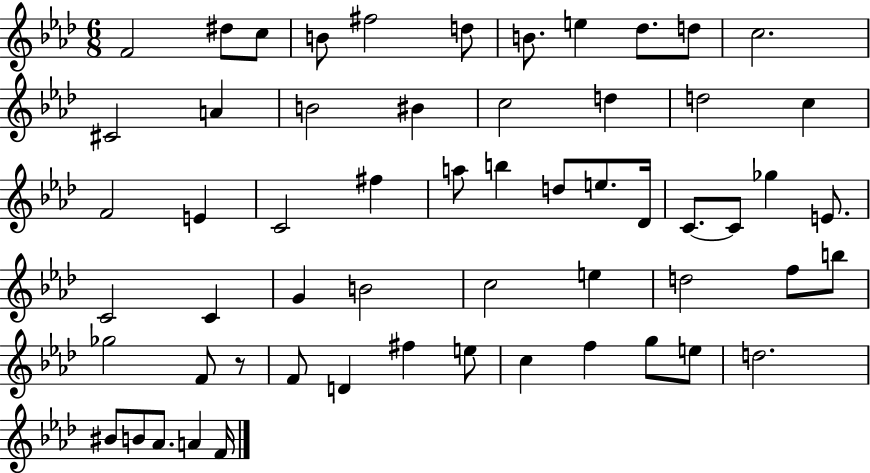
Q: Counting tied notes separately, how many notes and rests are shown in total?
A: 58